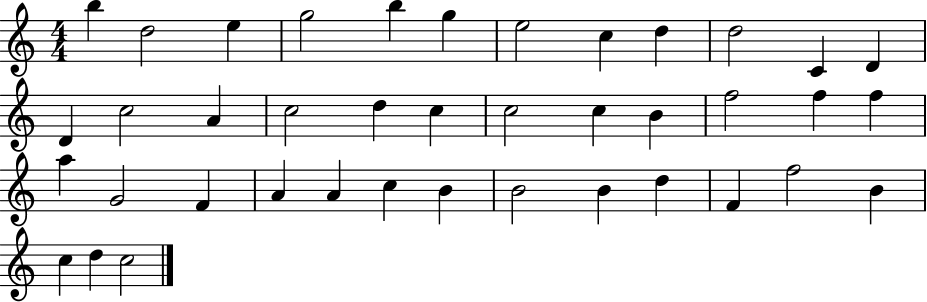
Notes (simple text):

B5/q D5/h E5/q G5/h B5/q G5/q E5/h C5/q D5/q D5/h C4/q D4/q D4/q C5/h A4/q C5/h D5/q C5/q C5/h C5/q B4/q F5/h F5/q F5/q A5/q G4/h F4/q A4/q A4/q C5/q B4/q B4/h B4/q D5/q F4/q F5/h B4/q C5/q D5/q C5/h